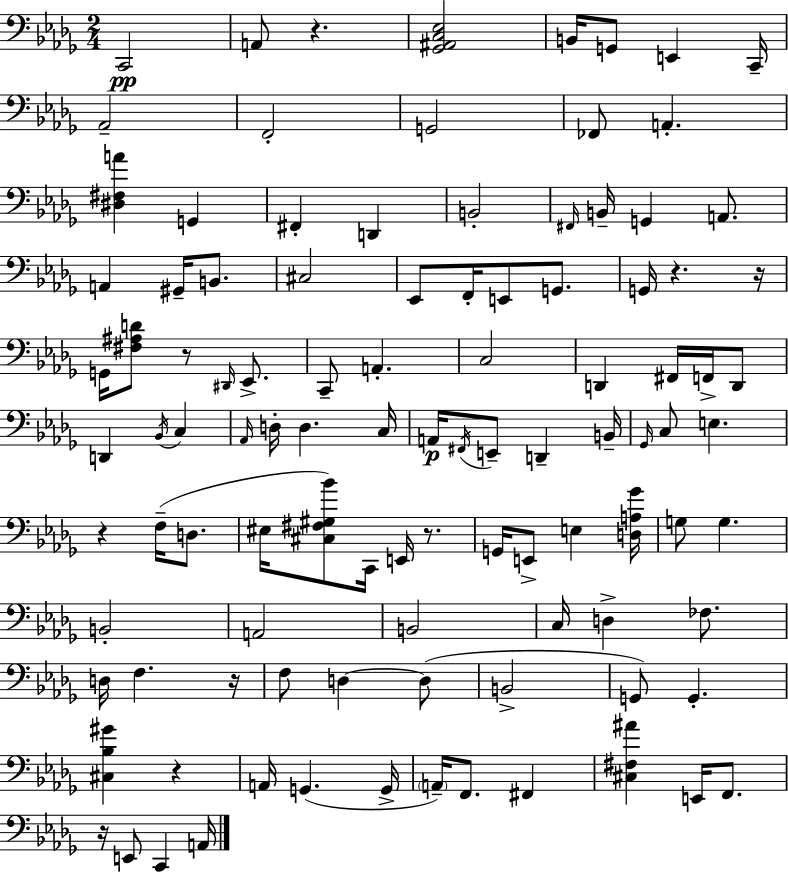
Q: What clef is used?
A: bass